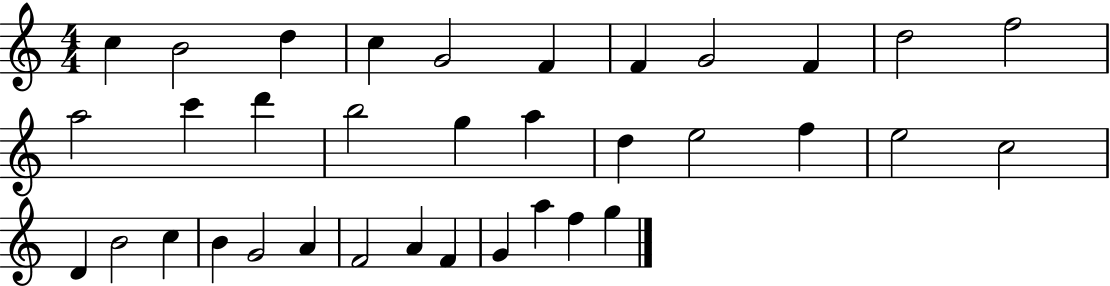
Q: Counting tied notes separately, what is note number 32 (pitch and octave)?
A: G4